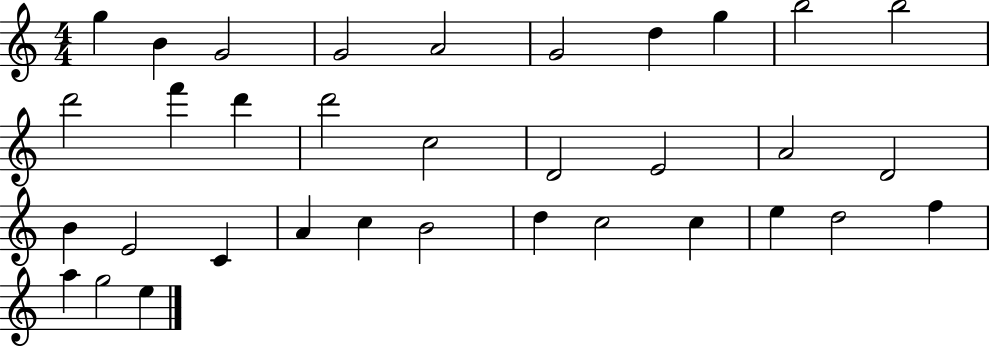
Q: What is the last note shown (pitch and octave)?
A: E5